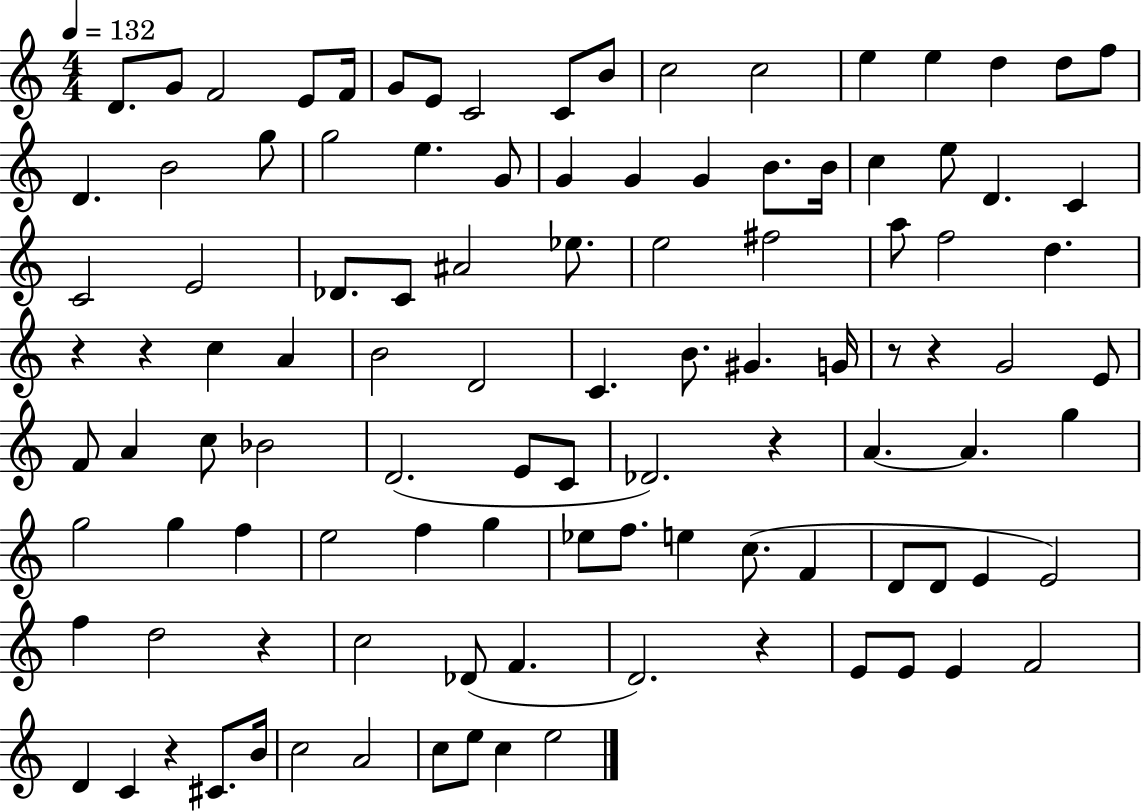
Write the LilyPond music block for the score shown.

{
  \clef treble
  \numericTimeSignature
  \time 4/4
  \key c \major
  \tempo 4 = 132
  d'8. g'8 f'2 e'8 f'16 | g'8 e'8 c'2 c'8 b'8 | c''2 c''2 | e''4 e''4 d''4 d''8 f''8 | \break d'4. b'2 g''8 | g''2 e''4. g'8 | g'4 g'4 g'4 b'8. b'16 | c''4 e''8 d'4. c'4 | \break c'2 e'2 | des'8. c'8 ais'2 ees''8. | e''2 fis''2 | a''8 f''2 d''4. | \break r4 r4 c''4 a'4 | b'2 d'2 | c'4. b'8. gis'4. g'16 | r8 r4 g'2 e'8 | \break f'8 a'4 c''8 bes'2 | d'2.( e'8 c'8 | des'2.) r4 | a'4.~ a'4. g''4 | \break g''2 g''4 f''4 | e''2 f''4 g''4 | ees''8 f''8. e''4 c''8.( f'4 | d'8 d'8 e'4 e'2) | \break f''4 d''2 r4 | c''2 des'8( f'4. | d'2.) r4 | e'8 e'8 e'4 f'2 | \break d'4 c'4 r4 cis'8. b'16 | c''2 a'2 | c''8 e''8 c''4 e''2 | \bar "|."
}